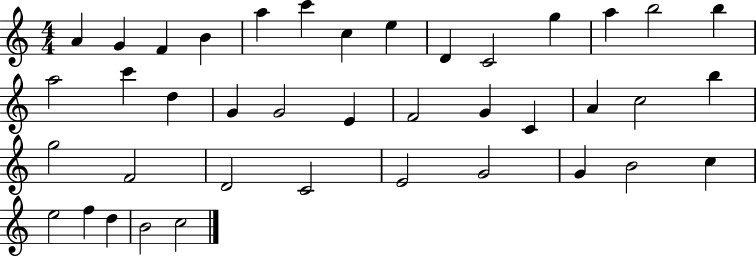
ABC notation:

X:1
T:
M:4/4
L:1/8
K:C
A2 G2 F2 B2 | a2 c'2 c2 e2 | D2 C4 g2 | a2 b4 b2 |
a4 c'2 d2 | G2 G4 E2 | F4 G2 C2 | A2 c4 b2 |
g4 F4 | D4 C4 | E4 G4 | G2 B4 c2 |
e4 f2 d2 | B4 c4 |]